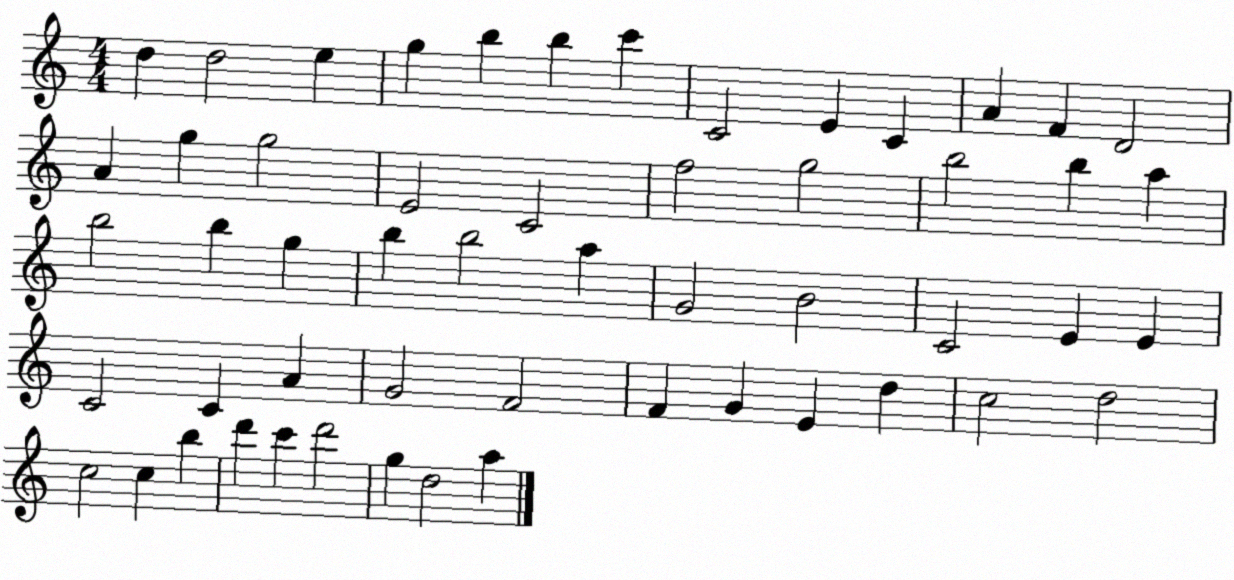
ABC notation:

X:1
T:
M:4/4
L:1/8
K:C
d2 d4 e2 | g2 b2 b2 c'2 | C4 E2 C2 | A2 F2 D4 |
A2 g2 g4 | E4 C4 | f4 g4 | b4 b2 a2 |
b4 b2 g2 | b2 b4 a2 | G4 B4 | C4 E2 E2 |
C4 C2 A2 | G4 F4 | F2 G2 E2 d2 | c4 d4 |
c4 c2 b2 | d'2 c'2 d'4 | g2 d4 a2 |]